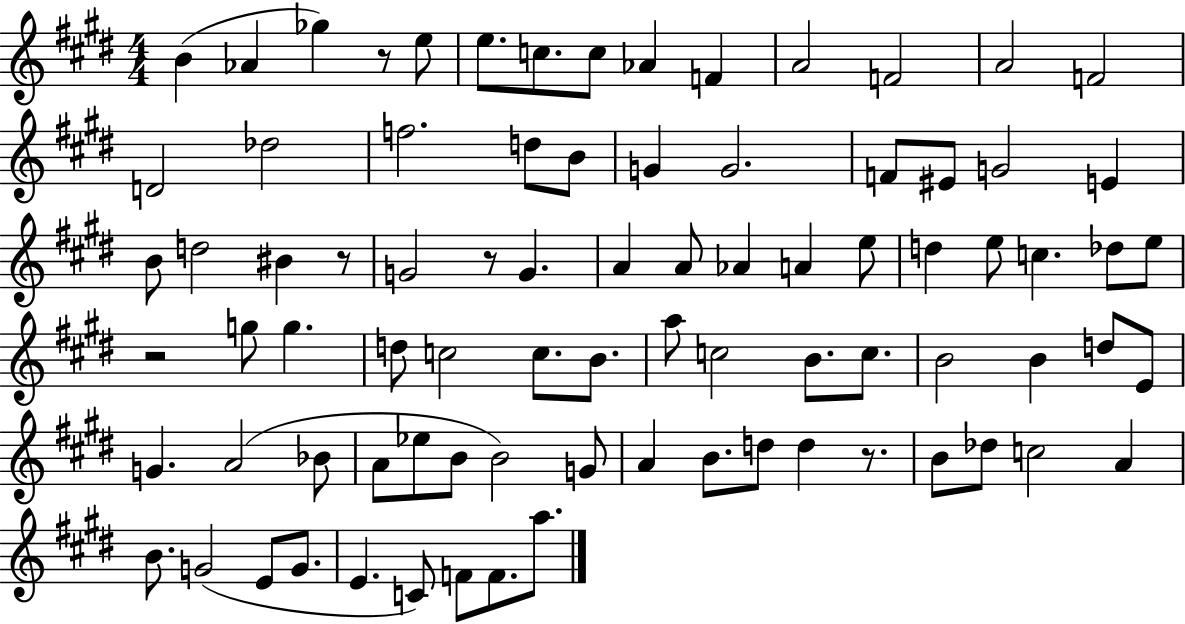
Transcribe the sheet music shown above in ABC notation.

X:1
T:
M:4/4
L:1/8
K:E
(B2 _A2 _g2) z e | e3/2 =c3/2 =c _A2 =F2 | A4 =F4 | A4 =F4 |
=D4 _d4 | =f6 =d B | =G2 =G6 | =F ^E =G4 =E2 |
B =d4 ^B2 z | =G4 z =G3 | A2 A _A2 =A2 e | =d2 e =c3 _d e |
z4 =g =g3 | =d =c4 =c3/2 B3/2 | a =c4 B3/2 =c3/2 | B4 B2 =d E |
=G3 (A4 _B | A _e B B4) =G | A2 B3/2 =d =d2 z3/2 | B _d =c4 A2 |
B3/2 (=G4 E =G3/2 | E3 =C) =F =F3/2 a3/2 |]